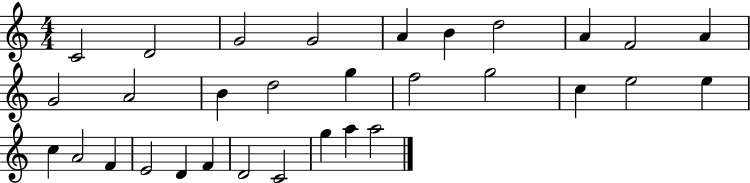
{
  \clef treble
  \numericTimeSignature
  \time 4/4
  \key c \major
  c'2 d'2 | g'2 g'2 | a'4 b'4 d''2 | a'4 f'2 a'4 | \break g'2 a'2 | b'4 d''2 g''4 | f''2 g''2 | c''4 e''2 e''4 | \break c''4 a'2 f'4 | e'2 d'4 f'4 | d'2 c'2 | g''4 a''4 a''2 | \break \bar "|."
}